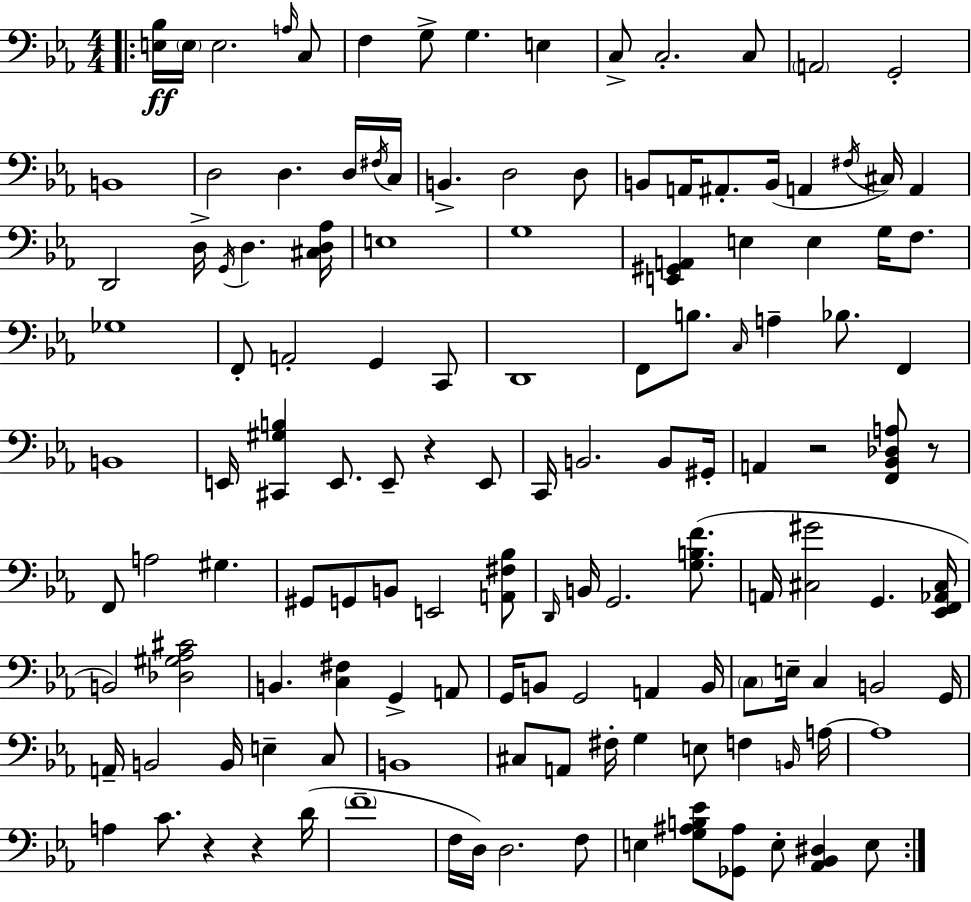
[E3,Bb3]/s E3/s E3/h. {A3/s} C3/e F3/q G3/e G3/q. E3/q C3/e C3/h. C3/e A2/h G2/h B2/w D3/h D3/q. D3/s {F#3/s} C3/s B2/q. D3/h D3/e B2/e A2/s A#2/e. B2/s A2/q {F#3/s} C#3/s A2/q D2/h D3/s {G2/s} D3/q. [C#3,D3,Ab3]/s E3/w G3/w [E2,G#2,A2]/q E3/q E3/q G3/s F3/e. Gb3/w F2/e A2/h G2/q C2/e D2/w F2/e B3/e. {C3/s} A3/q Bb3/e. F2/q B2/w E2/s [C#2,G#3,B3]/q E2/e. E2/e R/q E2/e C2/s B2/h. B2/e G#2/s A2/q R/h [F2,Bb2,Db3,A3]/e R/e F2/e A3/h G#3/q. G#2/e G2/e B2/e E2/h [A2,F#3,Bb3]/e {D2/s} B2/s G2/h. [G3,B3,F4]/e. A2/s [C#3,G#4]/h G2/q. [Eb2,F2,Ab2,C#3]/s B2/h [Db3,G#3,Ab3,C#4]/h B2/q. [C3,F#3]/q G2/q A2/e G2/s B2/e G2/h A2/q B2/s C3/e E3/s C3/q B2/h G2/s A2/s B2/h B2/s E3/q C3/e B2/w C#3/e A2/e F#3/s G3/q E3/e F3/q {B2/s} A3/s A3/w A3/q C4/e. R/q R/q D4/s F4/w F3/s D3/s D3/h. F3/e E3/q [G3,A#3,B3,Eb4]/e [Gb2,A#3]/e E3/e [Ab2,Bb2,D#3]/q E3/e